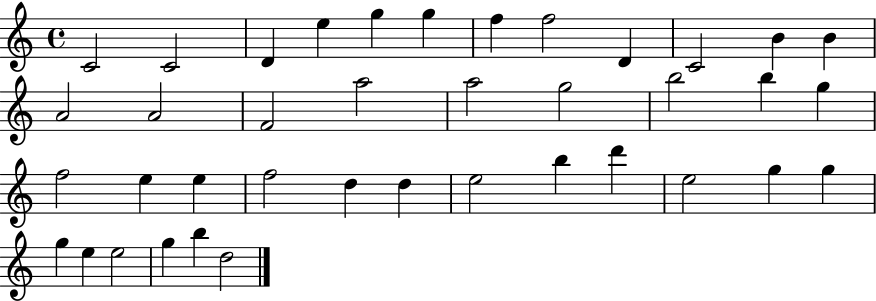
{
  \clef treble
  \time 4/4
  \defaultTimeSignature
  \key c \major
  c'2 c'2 | d'4 e''4 g''4 g''4 | f''4 f''2 d'4 | c'2 b'4 b'4 | \break a'2 a'2 | f'2 a''2 | a''2 g''2 | b''2 b''4 g''4 | \break f''2 e''4 e''4 | f''2 d''4 d''4 | e''2 b''4 d'''4 | e''2 g''4 g''4 | \break g''4 e''4 e''2 | g''4 b''4 d''2 | \bar "|."
}